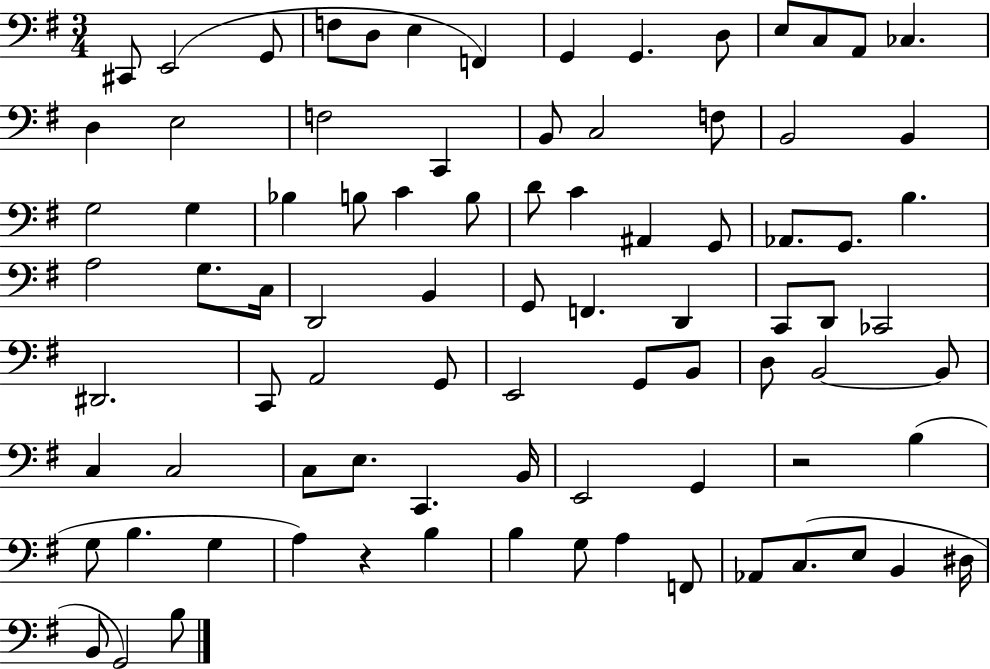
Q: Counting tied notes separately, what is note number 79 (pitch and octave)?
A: B2